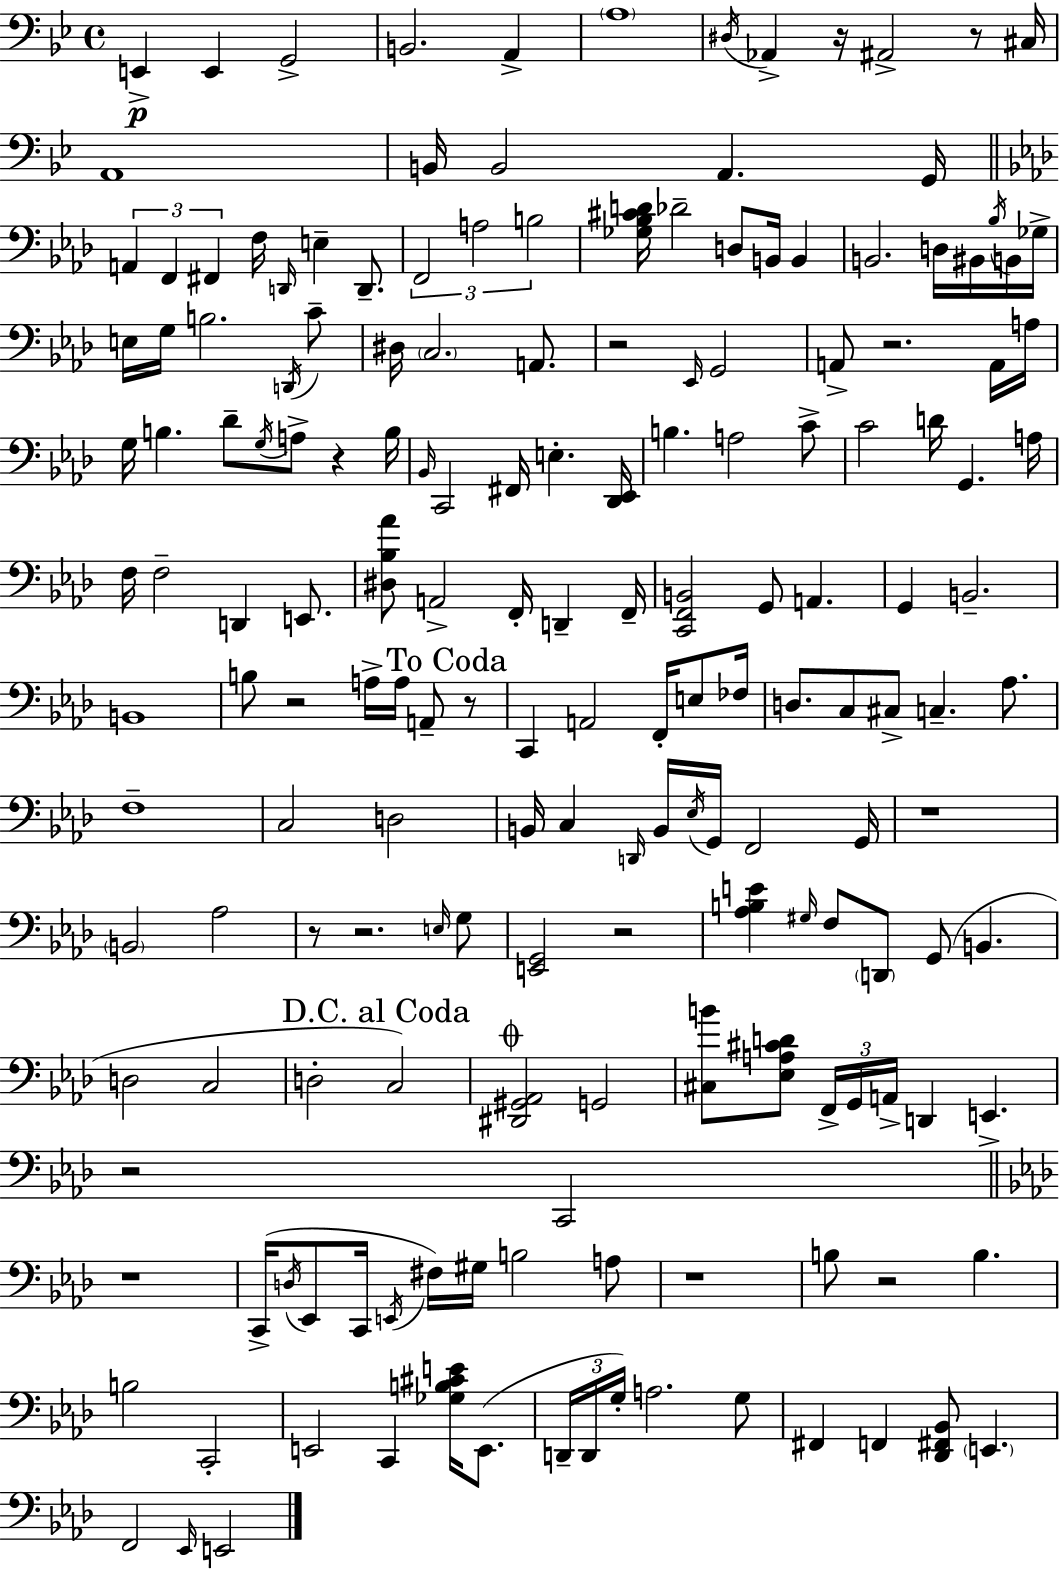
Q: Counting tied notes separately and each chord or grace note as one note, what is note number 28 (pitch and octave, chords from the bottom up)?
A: D3